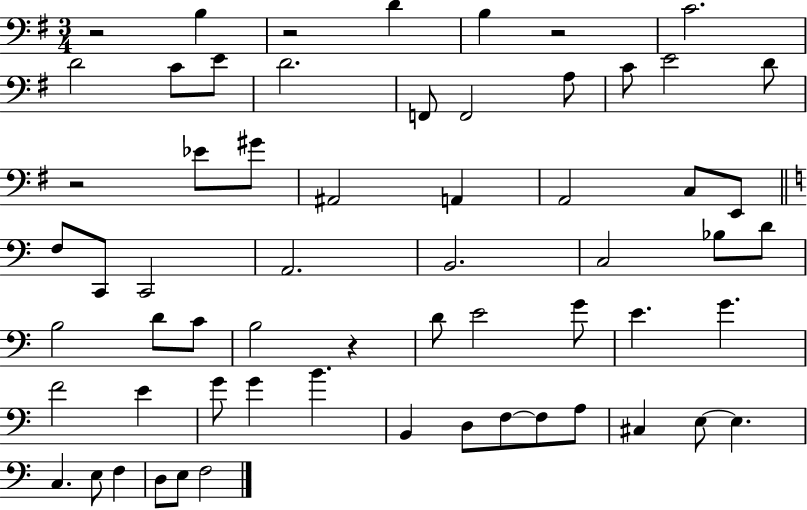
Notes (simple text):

R/h B3/q R/h D4/q B3/q R/h C4/h. D4/h C4/e E4/e D4/h. F2/e F2/h A3/e C4/e E4/h D4/e R/h Eb4/e G#4/e A#2/h A2/q A2/h C3/e E2/e F3/e C2/e C2/h A2/h. B2/h. C3/h Bb3/e D4/e B3/h D4/e C4/e B3/h R/q D4/e E4/h G4/e E4/q. G4/q. F4/h E4/q G4/e G4/q B4/q. B2/q D3/e F3/e F3/e A3/e C#3/q E3/e E3/q. C3/q. E3/e F3/q D3/e E3/e F3/h